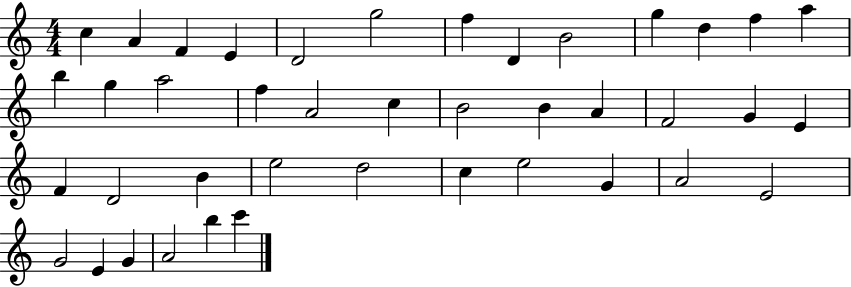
{
  \clef treble
  \numericTimeSignature
  \time 4/4
  \key c \major
  c''4 a'4 f'4 e'4 | d'2 g''2 | f''4 d'4 b'2 | g''4 d''4 f''4 a''4 | \break b''4 g''4 a''2 | f''4 a'2 c''4 | b'2 b'4 a'4 | f'2 g'4 e'4 | \break f'4 d'2 b'4 | e''2 d''2 | c''4 e''2 g'4 | a'2 e'2 | \break g'2 e'4 g'4 | a'2 b''4 c'''4 | \bar "|."
}